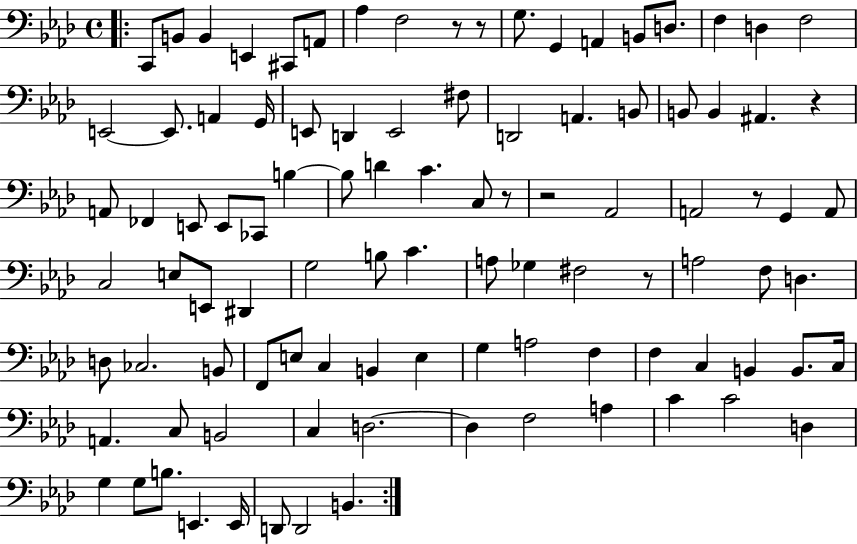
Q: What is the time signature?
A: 4/4